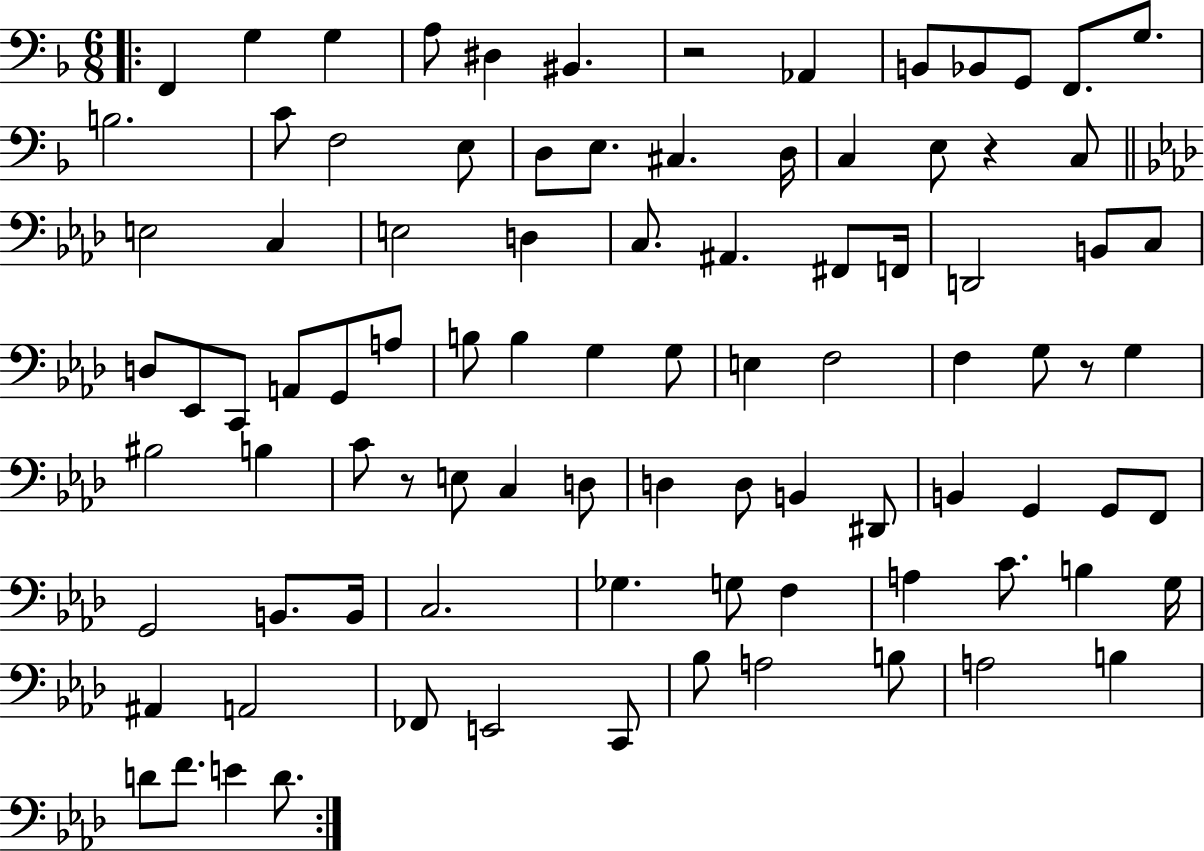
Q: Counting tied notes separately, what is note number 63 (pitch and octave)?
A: F2